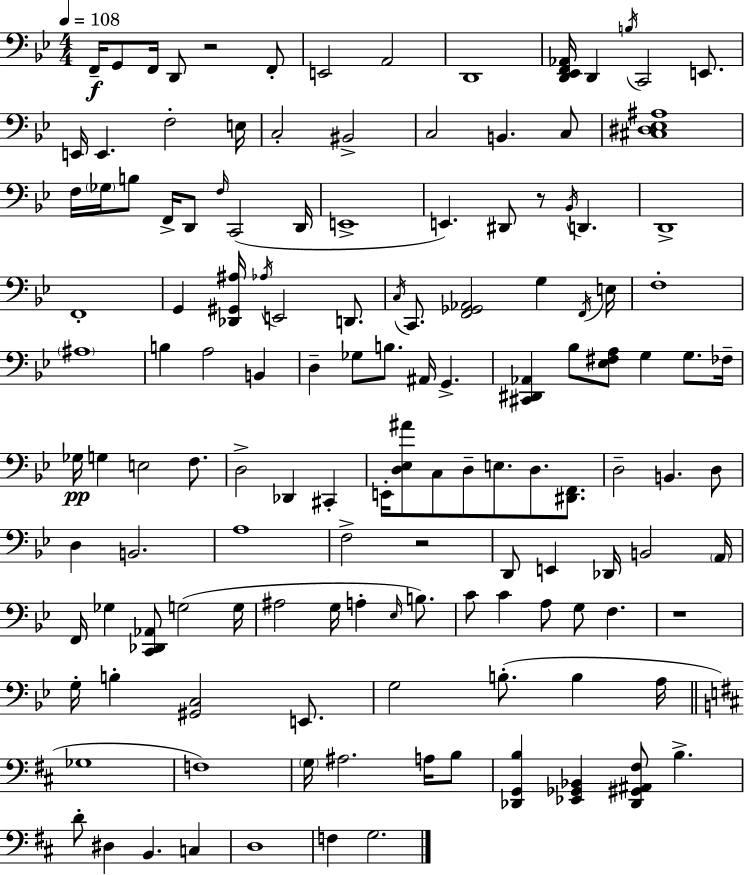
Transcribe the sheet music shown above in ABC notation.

X:1
T:
M:4/4
L:1/8
Q:1/4=108
K:Bb clef=bass
!f!!tenuto!F,,/2 G,, F,,/2 D,, z4 .F,, | =E,,4 A,,4 | D,,8 | [D,,E,,F,,_A,,]/2 D,,2 {/=B,/2} C,,4 =E,,3/2 |
=E,,/2 =E,,3 .F,4 =E,/2 | .C,4 !accent!^B,,4 | C,4 =B,,3 C, | [^C,^D,E,^A,]8 |
F,/2 _G,/2 =B, !accent!F,,/2 D,, {F,/2} (C,,4 D,,/2 | !accent!=E,,8 | =E,,3) ^D,, z {/B,,/2} =D,,3 | !accent!D,,8 |
.F,,8 | G,,2 [_D,,^G,,^A,]/2 {/_A,/2} =E,,4 =D,,3/2 | {/C,/2} C,,3/2 [F,,_G,,_A,,]4 =G,2 {/F,,/2} =E,/2 | .F,8 |
^A,8 | =B,2 A,4 =B,,2 | !tenuto!D,2 _G, =B,3/2 ^A,,/2 !accent!=G,,3 | [^C,,^D,,_A,,]2 B, [E,^F,=A,] G,2 G,3/2 !tenuto!_F,/2 |
!pp!_G,/2 =G,2 =E,4 F,3/2 | !accent!D,4 _D,,2 .^C,,2 | .=E,,/2 [D,_E,^A] C, !tenuto!D, =E,3/2 D,3/2 [^D,,F,,]3/2 | !tenuto!D,4 =B,,3 D, |
D,2 =B,,6 | A,8 | !accent!F,4 z4 | D,, =E,,2 _D,,/2 =B,,4 A,,/2 |
F,,/2 _G,2 [C,,_D,,_A,,] (=G,4 =G,/2 | ^A,4 G,/2 .=A,2 {E,/2} =B,3/2) | C C2 A, G, F,3 | z8 |
.G,/2 .=B,2 [^G,,C,]4 =E,,3/2 | G,4 (.=B,3/2 =B,2 A,/2 ||
K:D clef=bass
_G,8 | =F,8) | G,/2 ^A,6 =A,/2 B, | [_D,,G,,B,]2 [_E,,_G,,_B,,]2 [_D,,^G,,^A,,F,] !accent!=B,3 |
.D ^D,2 B,,3 =C,2 | D,8 | =F,2 G,6 |]